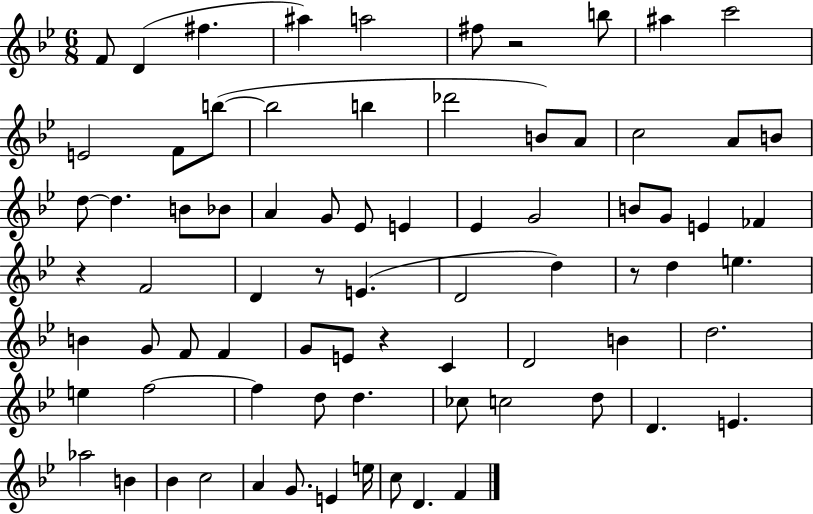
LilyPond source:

{
  \clef treble
  \numericTimeSignature
  \time 6/8
  \key bes \major
  f'8 d'4( fis''4. | ais''4) a''2 | fis''8 r2 b''8 | ais''4 c'''2 | \break e'2 f'8 b''8~( | b''2 b''4 | des'''2 b'8) a'8 | c''2 a'8 b'8 | \break d''8~ d''4. b'8 bes'8 | a'4 g'8 ees'8 e'4 | ees'4 g'2 | b'8 g'8 e'4 fes'4 | \break r4 f'2 | d'4 r8 e'4.( | d'2 d''4) | r8 d''4 e''4. | \break b'4 g'8 f'8 f'4 | g'8 e'8 r4 c'4 | d'2 b'4 | d''2. | \break e''4 f''2~ | f''4 d''8 d''4. | ces''8 c''2 d''8 | d'4. e'4. | \break aes''2 b'4 | bes'4 c''2 | a'4 g'8. e'4 e''16 | c''8 d'4. f'4 | \break \bar "|."
}